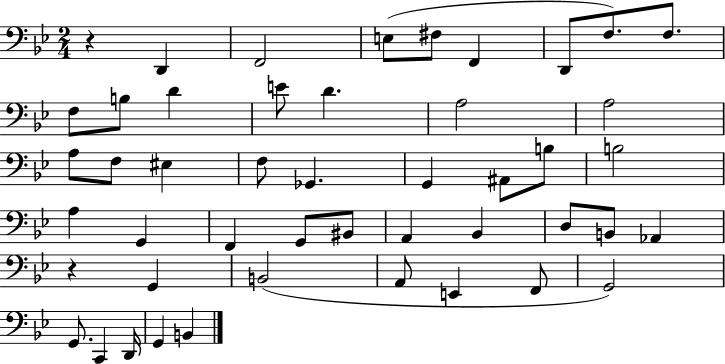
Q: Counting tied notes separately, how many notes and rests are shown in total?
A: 47